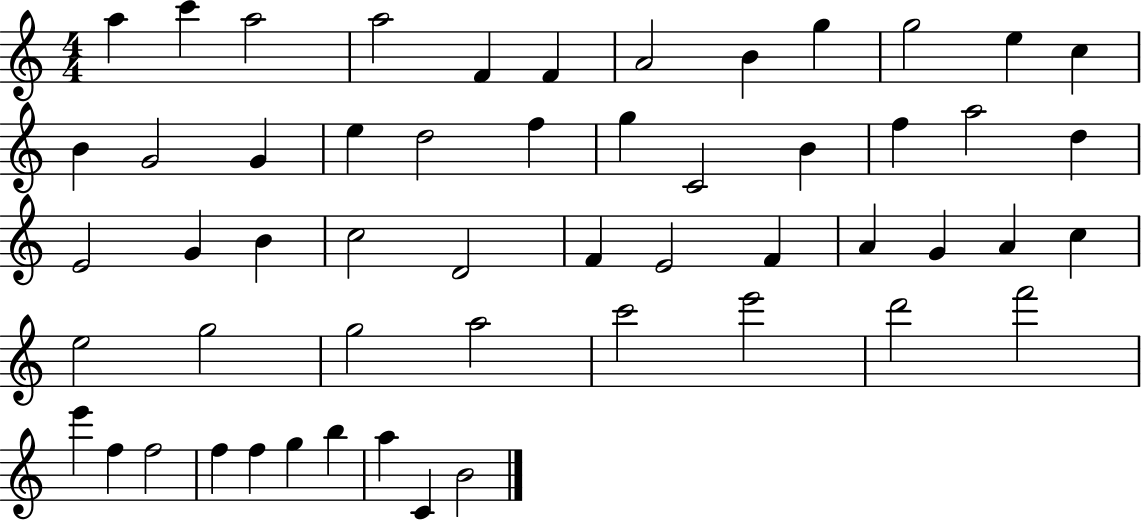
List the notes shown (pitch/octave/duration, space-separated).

A5/q C6/q A5/h A5/h F4/q F4/q A4/h B4/q G5/q G5/h E5/q C5/q B4/q G4/h G4/q E5/q D5/h F5/q G5/q C4/h B4/q F5/q A5/h D5/q E4/h G4/q B4/q C5/h D4/h F4/q E4/h F4/q A4/q G4/q A4/q C5/q E5/h G5/h G5/h A5/h C6/h E6/h D6/h F6/h E6/q F5/q F5/h F5/q F5/q G5/q B5/q A5/q C4/q B4/h